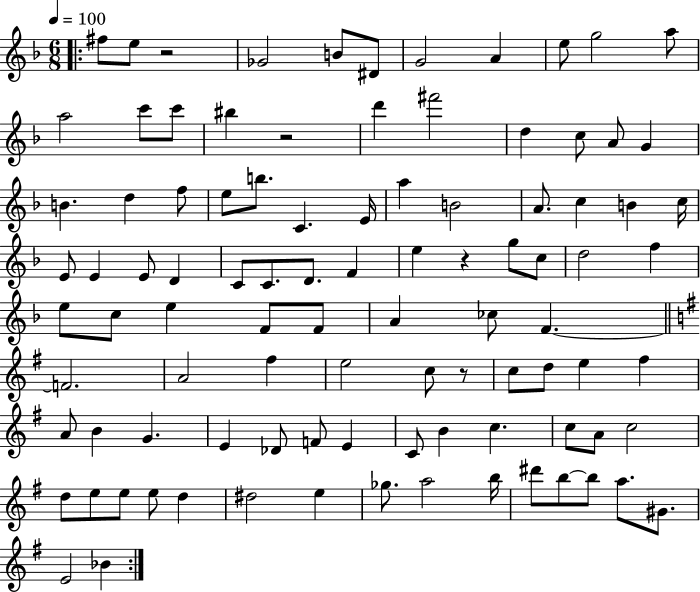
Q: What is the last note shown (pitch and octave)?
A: Bb4